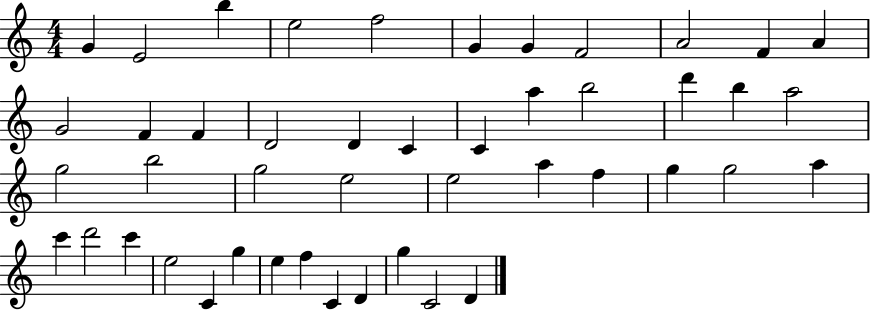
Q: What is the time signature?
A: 4/4